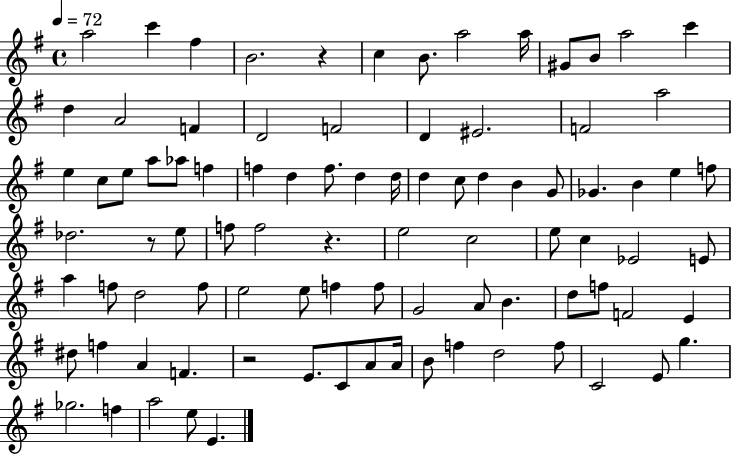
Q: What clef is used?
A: treble